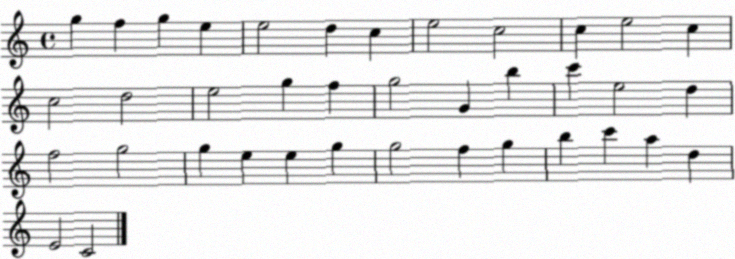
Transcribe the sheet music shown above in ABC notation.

X:1
T:
M:C
L:1/8
K:C
g2 f2 g2 e2 | e4 d2 c2 | e4 c4 | c2 e4 c2 |
c4 d4 | e4 g2 f2 | g4 G2 b2 | c'2 e4 d2 |
f4 g4 | g2 e2 e2 g2 | g4 f2 g2 | b2 c'2 a2 d2 |
E4 C4 |]